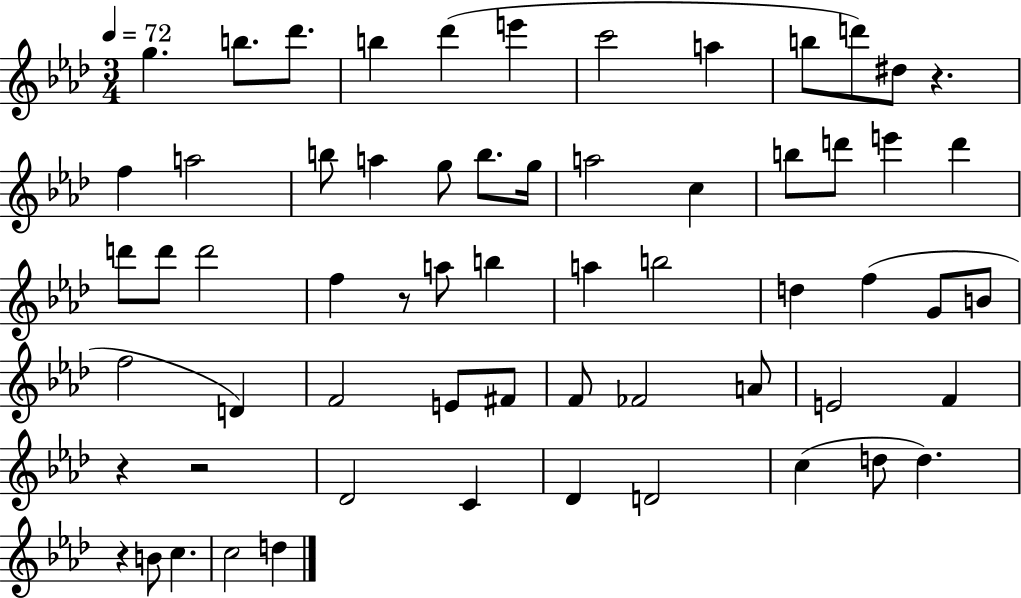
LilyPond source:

{
  \clef treble
  \numericTimeSignature
  \time 3/4
  \key aes \major
  \tempo 4 = 72
  g''4. b''8. des'''8. | b''4 des'''4( e'''4 | c'''2 a''4 | b''8 d'''8) dis''8 r4. | \break f''4 a''2 | b''8 a''4 g''8 b''8. g''16 | a''2 c''4 | b''8 d'''8 e'''4 d'''4 | \break d'''8 d'''8 d'''2 | f''4 r8 a''8 b''4 | a''4 b''2 | d''4 f''4( g'8 b'8 | \break f''2 d'4) | f'2 e'8 fis'8 | f'8 fes'2 a'8 | e'2 f'4 | \break r4 r2 | des'2 c'4 | des'4 d'2 | c''4( d''8 d''4.) | \break r4 b'8 c''4. | c''2 d''4 | \bar "|."
}